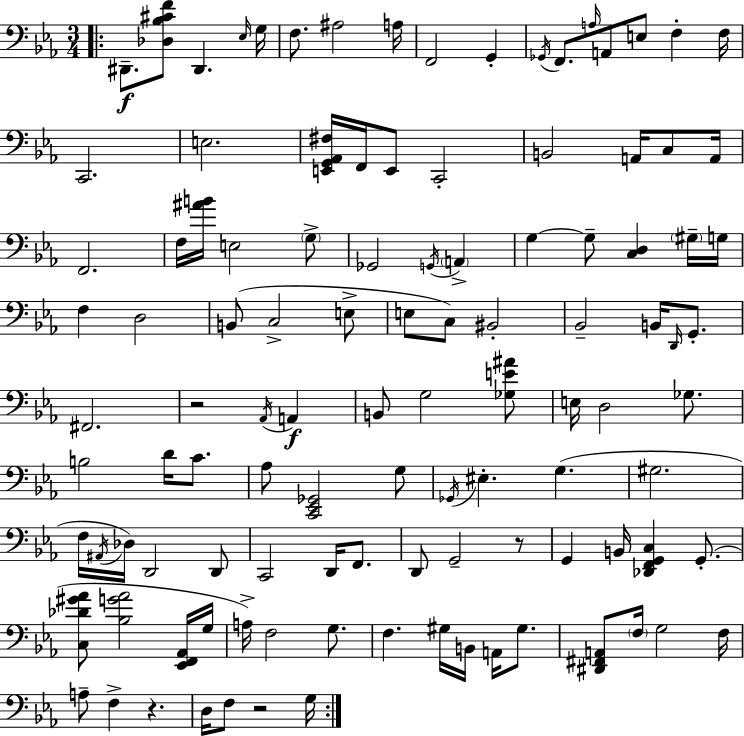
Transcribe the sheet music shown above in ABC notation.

X:1
T:
M:3/4
L:1/8
K:Eb clef=bass
|: !f!!tenuto!^D,,3/2 [_D,B,^CF] ^D,,3 {E,/2} G,/2 | F,3/2 ^A,4 =A,/2 | F,,4 .G,,2 | {/_G,,/2} F,,3/2 {=A,/2} =A,, =E, .F,2 F,/2 |
C,,6 | =E,6 | [=E,,G,,A,,^F,]/2 =F,,/2 =E,, .C,,4 | =B,,4 =A,,/2 C, =A,,/2 |
F,,6 | F,/2 [^A=B]/2 =E,4 !accent!G, | _G,,4 {/=G,,/2} !accent!=A,,2 | G,2- !tenuto!G, [C,D,]2 !tenuto!^G,/2 =G,/2 |
F,2 D,4 | (=B,, !accent!C,4 !accent!=E, | =E, C,) .^B,,4 | !tenuto!B,,4 =B,,/2 {D,,/2} .G,,3/2 |
^F,,6 | z4 {/A,,/2} !f!=A,,2 | =B,, G,4 [_G,=E^A] | =E,/2 D,4 _G,3/2 |
=B,4 D/2 C3/2 | A, [C,,E,,_G,,]4 =G, | {/_G,,/2} .^E,3 (=G,3 | ^G,6 |
F,/2 {/^A,,/2} _D,/2) =D,,4 =D,, | C,,4 D,,/2 F,,3/2 | D,, !tenuto!G,,4 z | G,,2 =B,,/2 [_D,,F,,G,,C,]2 (.G,,3/2 |
[C,_D^GA] [B,=GA]4 [E,,F,,A,,]/2 =G,/2 | !accent!=A,/2) F,4 G,3/2 | F,3 ^G,/2 =B,,/2 =A,,/2 ^G,3/2 | [^D,,^F,,=A,,] =F,/2 G,4 =F,/2 |
!tenuto!=A, !accent!F,2 z3 | D,/2 F, z4 G,/2 :|